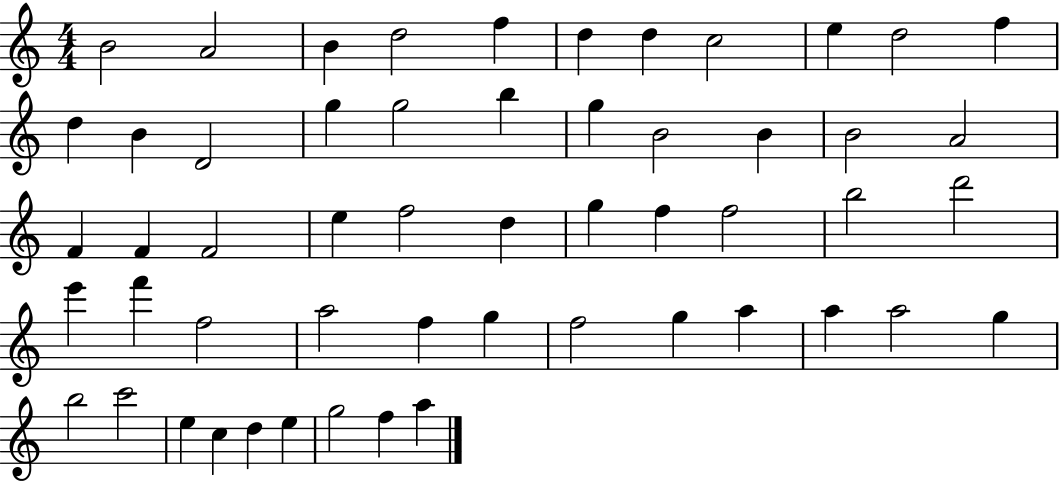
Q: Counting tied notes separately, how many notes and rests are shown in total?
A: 54